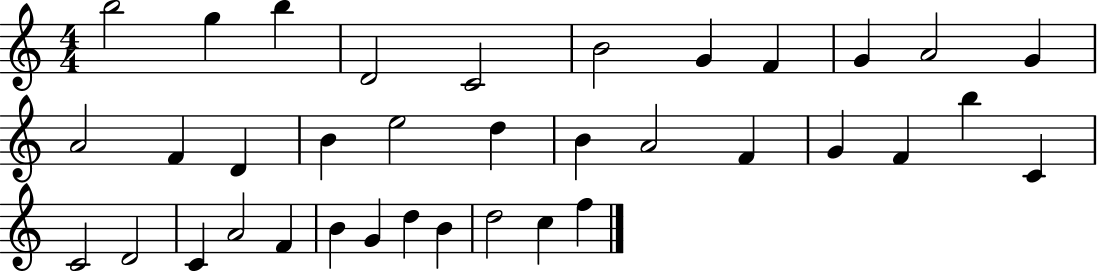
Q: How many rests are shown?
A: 0